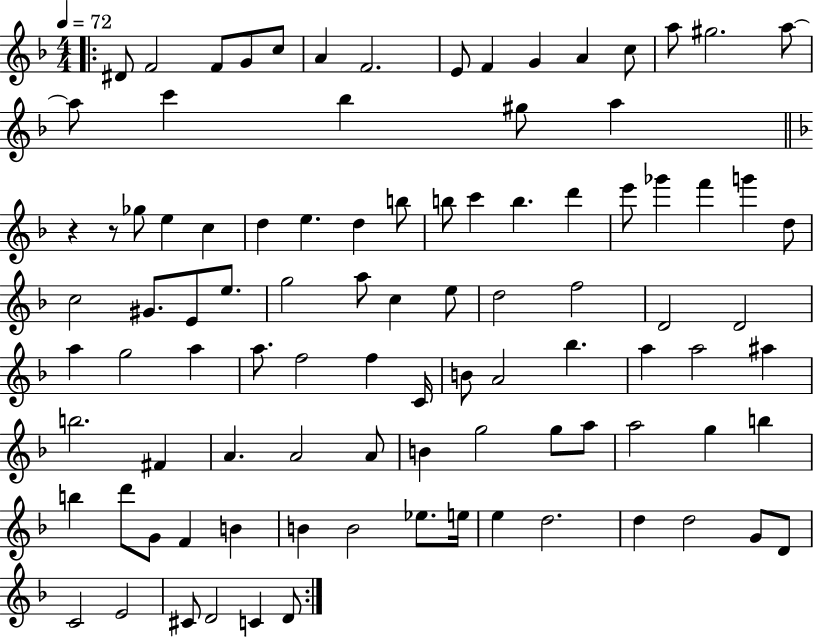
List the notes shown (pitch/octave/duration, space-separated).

D#4/e F4/h F4/e G4/e C5/e A4/q F4/h. E4/e F4/q G4/q A4/q C5/e A5/e G#5/h. A5/e A5/e C6/q Bb5/q G#5/e A5/q R/q R/e Gb5/e E5/q C5/q D5/q E5/q. D5/q B5/e B5/e C6/q B5/q. D6/q E6/e Gb6/q F6/q G6/q D5/e C5/h G#4/e. E4/e E5/e. G5/h A5/e C5/q E5/e D5/h F5/h D4/h D4/h A5/q G5/h A5/q A5/e. F5/h F5/q C4/s B4/e A4/h Bb5/q. A5/q A5/h A#5/q B5/h. F#4/q A4/q. A4/h A4/e B4/q G5/h G5/e A5/e A5/h G5/q B5/q B5/q D6/e G4/e F4/q B4/q B4/q B4/h Eb5/e. E5/s E5/q D5/h. D5/q D5/h G4/e D4/e C4/h E4/h C#4/e D4/h C4/q D4/e